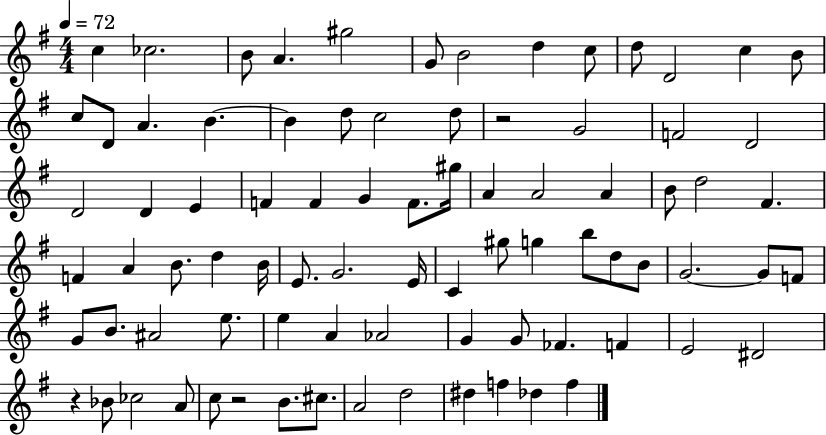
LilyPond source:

{
  \clef treble
  \numericTimeSignature
  \time 4/4
  \key g \major
  \tempo 4 = 72
  c''4 ces''2. | b'8 a'4. gis''2 | g'8 b'2 d''4 c''8 | d''8 d'2 c''4 b'8 | \break c''8 d'8 a'4. b'4.~ | b'4 d''8 c''2 d''8 | r2 g'2 | f'2 d'2 | \break d'2 d'4 e'4 | f'4 f'4 g'4 f'8. gis''16 | a'4 a'2 a'4 | b'8 d''2 fis'4. | \break f'4 a'4 b'8. d''4 b'16 | e'8. g'2. e'16 | c'4 gis''8 g''4 b''8 d''8 b'8 | g'2.~ g'8 f'8 | \break g'8 b'8. ais'2 e''8. | e''4 a'4 aes'2 | g'4 g'8 fes'4. f'4 | e'2 dis'2 | \break r4 bes'8 ces''2 a'8 | c''8 r2 b'8. cis''8. | a'2 d''2 | dis''4 f''4 des''4 f''4 | \break \bar "|."
}